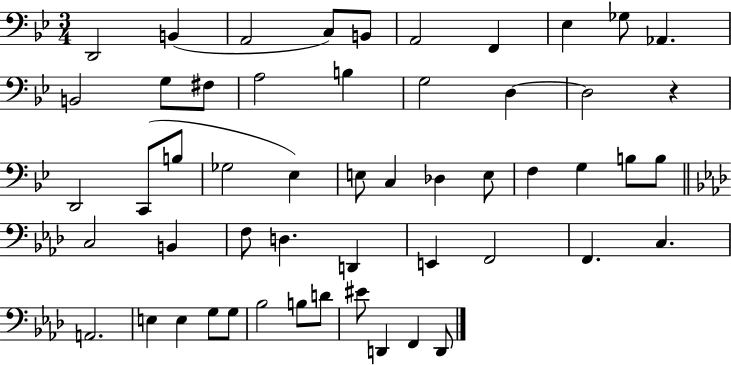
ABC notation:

X:1
T:
M:3/4
L:1/8
K:Bb clef=bass
D,,4 (=B,,2 | A,,4 C,) =B,, | A,,4 F,,2 | E,2 _G, _A,,3 |
=B,,4 G, ^F, | A,4 =B,2 | G,4 D,2- | D,4 z2 |
D,,4 (C,, =B, | _G,4 E,2) | =E, C,2 _D,2 =E, | F,2 G,2 =B, =B, ||
K:Fm clef=bass
C,4 =B,,2 | F, =D,3 =D,,2 | =E,,2 F,,4 | F,,3 C,3 |
=A,,6 | =E,2 =E,2 G, G, | B,4 =B, =D | ^E =D,,2 F,,2 =D,, |]